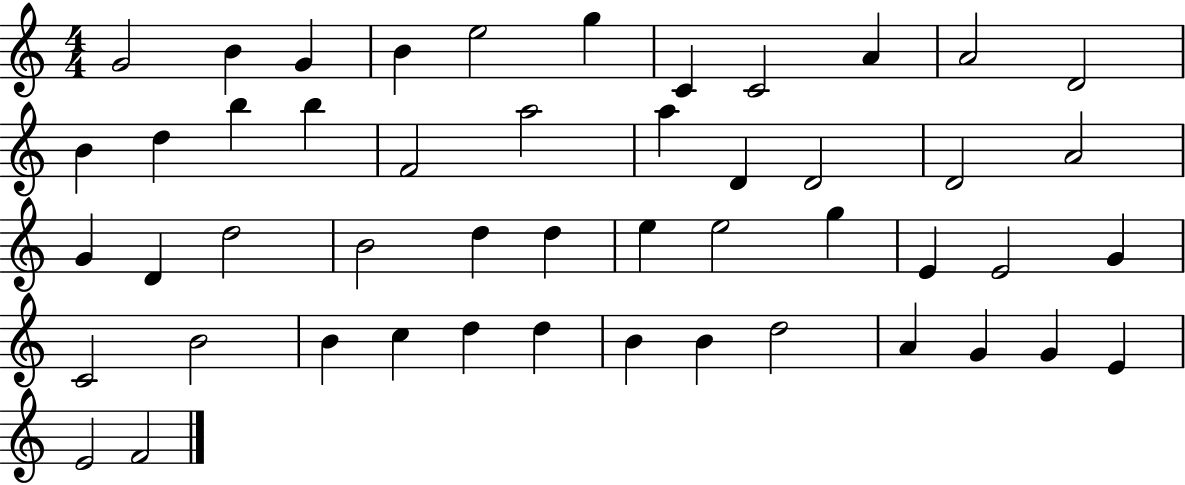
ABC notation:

X:1
T:
M:4/4
L:1/8
K:C
G4 B2 G2 | B2 e4 g2 | C2 C4 A2 | A4 D4 |
B2 d2 b2 b2 | F4 a4 | a2 D2 D4 | D4 A4 |
G2 D2 d4 | B4 d2 d2 | e2 e4 g2 | E2 E4 G2 |
C4 B4 | B2 c2 d2 d2 | B2 B2 d4 | A2 G2 G2 E2 |
E4 F4 |]